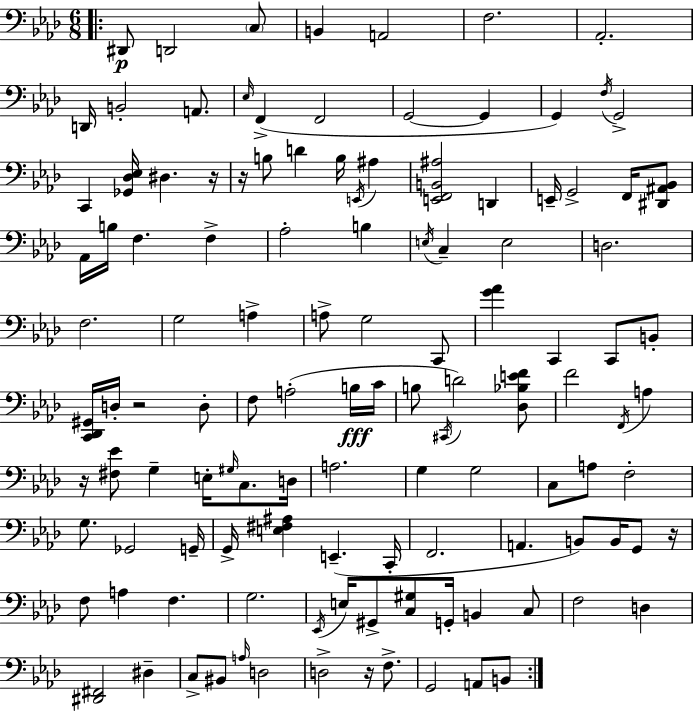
X:1
T:
M:6/8
L:1/8
K:Fm clef=bass
|: !p!^D,, =D,,4 C, | =B,,2 =A,,4 | F,6 | .A,,6 |
=D,,/2 .=B,,4 =A,,3/2 | {E,/2} (!accent!F,,2 F,,4 | G,,4- G,,2 | G,,2) {/F,/2} !accent!G,,4 |
C,,2 [_G,,D,E,]/2 ^D,3 z/2 | z/2 =B, =D2 =B,/2 {/=E,,/2} ^A,2 | [=E,,F,,=B,,^A,]4 =D,,2 | !tenuto!=E,,/2 !accent!G,,4 F,,/2 [^D,,^A,,B,,] |
A,,/2 =B,/2 F,3 !accent!F,2 | .A,4 =B,2 | {/=E,/2} !tenuto!C,2 =E,4 | =D,6 |
F,6 | G,4 !accent!=A,2 | !accent!=A, G,4 C,, | [GA]2 C,,2 C,, .=B,, |
[C,,D,,^G,,]/2 .=D,/2 z4 .=D, | F, (.=A,4 !fff!=B,/2 C/2 | =B, {/^C,,/2} =D4) [_D,_B,=EF] | F4 {/F,,/2} =A,2 |
z/2 [^F,E] !tenuto!G,2 .=E,/2 {^G,/2} C,3/2 =D,/2 | =A,6 | G,2 G,4 | C, =A, .F,4 |
G,3/2 _G,,4 !tenuto!=G,,/2 | !accent!G,,/2 [=E,^F,^A,]2 (!tenuto!=E,,3 .C,,/2 | F,,6 | =A,,3 =B,,) =B,,/2 G,, z/2 |
F, =A,2 F,3 | G,6 | {/E,,/2} =E,/2 !accent!^G,, [C,^G,] .=G,,/2 =B,,2 C, | F,4 =D,2 |
[^D,,^F,,]4 !tenuto!^D,2 | !accent!C, ^B,, {=A,/2} =D,4 | !accent!=D,4 z/2 !accent!F,3/2 | G,,4 =A,, =B,, :|